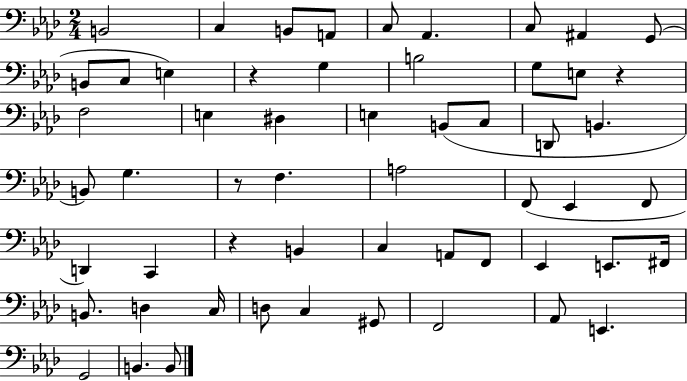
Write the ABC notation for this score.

X:1
T:
M:2/4
L:1/8
K:Ab clef=bass
=B,,4 | C,2 =B,, =A,, | C, A,,3 | C, ^A,,2 (G,, |
=B,, C, =E,2) | z2 G,2 | =B,4 | G, =E, z2 |
F,4 | =E,2 ^D,2 | =E,2 (=B,, C, | =D,, =B,,3 |
=B,,) G,3 | z F,3 | =A,4 | (F,, E,,2 F,, |
=D,,2) C,,2 | z2 =B,,2 | C,2 =A,, F,, | E,,2 =E,,3/2 ^F,,/2 |
=B,,3/2 =D,2 C,/2 | =D, C,2 ^G,, | F,,4 | A,, =E,,3 |
G,,4 | =B,,3 =B,, |]